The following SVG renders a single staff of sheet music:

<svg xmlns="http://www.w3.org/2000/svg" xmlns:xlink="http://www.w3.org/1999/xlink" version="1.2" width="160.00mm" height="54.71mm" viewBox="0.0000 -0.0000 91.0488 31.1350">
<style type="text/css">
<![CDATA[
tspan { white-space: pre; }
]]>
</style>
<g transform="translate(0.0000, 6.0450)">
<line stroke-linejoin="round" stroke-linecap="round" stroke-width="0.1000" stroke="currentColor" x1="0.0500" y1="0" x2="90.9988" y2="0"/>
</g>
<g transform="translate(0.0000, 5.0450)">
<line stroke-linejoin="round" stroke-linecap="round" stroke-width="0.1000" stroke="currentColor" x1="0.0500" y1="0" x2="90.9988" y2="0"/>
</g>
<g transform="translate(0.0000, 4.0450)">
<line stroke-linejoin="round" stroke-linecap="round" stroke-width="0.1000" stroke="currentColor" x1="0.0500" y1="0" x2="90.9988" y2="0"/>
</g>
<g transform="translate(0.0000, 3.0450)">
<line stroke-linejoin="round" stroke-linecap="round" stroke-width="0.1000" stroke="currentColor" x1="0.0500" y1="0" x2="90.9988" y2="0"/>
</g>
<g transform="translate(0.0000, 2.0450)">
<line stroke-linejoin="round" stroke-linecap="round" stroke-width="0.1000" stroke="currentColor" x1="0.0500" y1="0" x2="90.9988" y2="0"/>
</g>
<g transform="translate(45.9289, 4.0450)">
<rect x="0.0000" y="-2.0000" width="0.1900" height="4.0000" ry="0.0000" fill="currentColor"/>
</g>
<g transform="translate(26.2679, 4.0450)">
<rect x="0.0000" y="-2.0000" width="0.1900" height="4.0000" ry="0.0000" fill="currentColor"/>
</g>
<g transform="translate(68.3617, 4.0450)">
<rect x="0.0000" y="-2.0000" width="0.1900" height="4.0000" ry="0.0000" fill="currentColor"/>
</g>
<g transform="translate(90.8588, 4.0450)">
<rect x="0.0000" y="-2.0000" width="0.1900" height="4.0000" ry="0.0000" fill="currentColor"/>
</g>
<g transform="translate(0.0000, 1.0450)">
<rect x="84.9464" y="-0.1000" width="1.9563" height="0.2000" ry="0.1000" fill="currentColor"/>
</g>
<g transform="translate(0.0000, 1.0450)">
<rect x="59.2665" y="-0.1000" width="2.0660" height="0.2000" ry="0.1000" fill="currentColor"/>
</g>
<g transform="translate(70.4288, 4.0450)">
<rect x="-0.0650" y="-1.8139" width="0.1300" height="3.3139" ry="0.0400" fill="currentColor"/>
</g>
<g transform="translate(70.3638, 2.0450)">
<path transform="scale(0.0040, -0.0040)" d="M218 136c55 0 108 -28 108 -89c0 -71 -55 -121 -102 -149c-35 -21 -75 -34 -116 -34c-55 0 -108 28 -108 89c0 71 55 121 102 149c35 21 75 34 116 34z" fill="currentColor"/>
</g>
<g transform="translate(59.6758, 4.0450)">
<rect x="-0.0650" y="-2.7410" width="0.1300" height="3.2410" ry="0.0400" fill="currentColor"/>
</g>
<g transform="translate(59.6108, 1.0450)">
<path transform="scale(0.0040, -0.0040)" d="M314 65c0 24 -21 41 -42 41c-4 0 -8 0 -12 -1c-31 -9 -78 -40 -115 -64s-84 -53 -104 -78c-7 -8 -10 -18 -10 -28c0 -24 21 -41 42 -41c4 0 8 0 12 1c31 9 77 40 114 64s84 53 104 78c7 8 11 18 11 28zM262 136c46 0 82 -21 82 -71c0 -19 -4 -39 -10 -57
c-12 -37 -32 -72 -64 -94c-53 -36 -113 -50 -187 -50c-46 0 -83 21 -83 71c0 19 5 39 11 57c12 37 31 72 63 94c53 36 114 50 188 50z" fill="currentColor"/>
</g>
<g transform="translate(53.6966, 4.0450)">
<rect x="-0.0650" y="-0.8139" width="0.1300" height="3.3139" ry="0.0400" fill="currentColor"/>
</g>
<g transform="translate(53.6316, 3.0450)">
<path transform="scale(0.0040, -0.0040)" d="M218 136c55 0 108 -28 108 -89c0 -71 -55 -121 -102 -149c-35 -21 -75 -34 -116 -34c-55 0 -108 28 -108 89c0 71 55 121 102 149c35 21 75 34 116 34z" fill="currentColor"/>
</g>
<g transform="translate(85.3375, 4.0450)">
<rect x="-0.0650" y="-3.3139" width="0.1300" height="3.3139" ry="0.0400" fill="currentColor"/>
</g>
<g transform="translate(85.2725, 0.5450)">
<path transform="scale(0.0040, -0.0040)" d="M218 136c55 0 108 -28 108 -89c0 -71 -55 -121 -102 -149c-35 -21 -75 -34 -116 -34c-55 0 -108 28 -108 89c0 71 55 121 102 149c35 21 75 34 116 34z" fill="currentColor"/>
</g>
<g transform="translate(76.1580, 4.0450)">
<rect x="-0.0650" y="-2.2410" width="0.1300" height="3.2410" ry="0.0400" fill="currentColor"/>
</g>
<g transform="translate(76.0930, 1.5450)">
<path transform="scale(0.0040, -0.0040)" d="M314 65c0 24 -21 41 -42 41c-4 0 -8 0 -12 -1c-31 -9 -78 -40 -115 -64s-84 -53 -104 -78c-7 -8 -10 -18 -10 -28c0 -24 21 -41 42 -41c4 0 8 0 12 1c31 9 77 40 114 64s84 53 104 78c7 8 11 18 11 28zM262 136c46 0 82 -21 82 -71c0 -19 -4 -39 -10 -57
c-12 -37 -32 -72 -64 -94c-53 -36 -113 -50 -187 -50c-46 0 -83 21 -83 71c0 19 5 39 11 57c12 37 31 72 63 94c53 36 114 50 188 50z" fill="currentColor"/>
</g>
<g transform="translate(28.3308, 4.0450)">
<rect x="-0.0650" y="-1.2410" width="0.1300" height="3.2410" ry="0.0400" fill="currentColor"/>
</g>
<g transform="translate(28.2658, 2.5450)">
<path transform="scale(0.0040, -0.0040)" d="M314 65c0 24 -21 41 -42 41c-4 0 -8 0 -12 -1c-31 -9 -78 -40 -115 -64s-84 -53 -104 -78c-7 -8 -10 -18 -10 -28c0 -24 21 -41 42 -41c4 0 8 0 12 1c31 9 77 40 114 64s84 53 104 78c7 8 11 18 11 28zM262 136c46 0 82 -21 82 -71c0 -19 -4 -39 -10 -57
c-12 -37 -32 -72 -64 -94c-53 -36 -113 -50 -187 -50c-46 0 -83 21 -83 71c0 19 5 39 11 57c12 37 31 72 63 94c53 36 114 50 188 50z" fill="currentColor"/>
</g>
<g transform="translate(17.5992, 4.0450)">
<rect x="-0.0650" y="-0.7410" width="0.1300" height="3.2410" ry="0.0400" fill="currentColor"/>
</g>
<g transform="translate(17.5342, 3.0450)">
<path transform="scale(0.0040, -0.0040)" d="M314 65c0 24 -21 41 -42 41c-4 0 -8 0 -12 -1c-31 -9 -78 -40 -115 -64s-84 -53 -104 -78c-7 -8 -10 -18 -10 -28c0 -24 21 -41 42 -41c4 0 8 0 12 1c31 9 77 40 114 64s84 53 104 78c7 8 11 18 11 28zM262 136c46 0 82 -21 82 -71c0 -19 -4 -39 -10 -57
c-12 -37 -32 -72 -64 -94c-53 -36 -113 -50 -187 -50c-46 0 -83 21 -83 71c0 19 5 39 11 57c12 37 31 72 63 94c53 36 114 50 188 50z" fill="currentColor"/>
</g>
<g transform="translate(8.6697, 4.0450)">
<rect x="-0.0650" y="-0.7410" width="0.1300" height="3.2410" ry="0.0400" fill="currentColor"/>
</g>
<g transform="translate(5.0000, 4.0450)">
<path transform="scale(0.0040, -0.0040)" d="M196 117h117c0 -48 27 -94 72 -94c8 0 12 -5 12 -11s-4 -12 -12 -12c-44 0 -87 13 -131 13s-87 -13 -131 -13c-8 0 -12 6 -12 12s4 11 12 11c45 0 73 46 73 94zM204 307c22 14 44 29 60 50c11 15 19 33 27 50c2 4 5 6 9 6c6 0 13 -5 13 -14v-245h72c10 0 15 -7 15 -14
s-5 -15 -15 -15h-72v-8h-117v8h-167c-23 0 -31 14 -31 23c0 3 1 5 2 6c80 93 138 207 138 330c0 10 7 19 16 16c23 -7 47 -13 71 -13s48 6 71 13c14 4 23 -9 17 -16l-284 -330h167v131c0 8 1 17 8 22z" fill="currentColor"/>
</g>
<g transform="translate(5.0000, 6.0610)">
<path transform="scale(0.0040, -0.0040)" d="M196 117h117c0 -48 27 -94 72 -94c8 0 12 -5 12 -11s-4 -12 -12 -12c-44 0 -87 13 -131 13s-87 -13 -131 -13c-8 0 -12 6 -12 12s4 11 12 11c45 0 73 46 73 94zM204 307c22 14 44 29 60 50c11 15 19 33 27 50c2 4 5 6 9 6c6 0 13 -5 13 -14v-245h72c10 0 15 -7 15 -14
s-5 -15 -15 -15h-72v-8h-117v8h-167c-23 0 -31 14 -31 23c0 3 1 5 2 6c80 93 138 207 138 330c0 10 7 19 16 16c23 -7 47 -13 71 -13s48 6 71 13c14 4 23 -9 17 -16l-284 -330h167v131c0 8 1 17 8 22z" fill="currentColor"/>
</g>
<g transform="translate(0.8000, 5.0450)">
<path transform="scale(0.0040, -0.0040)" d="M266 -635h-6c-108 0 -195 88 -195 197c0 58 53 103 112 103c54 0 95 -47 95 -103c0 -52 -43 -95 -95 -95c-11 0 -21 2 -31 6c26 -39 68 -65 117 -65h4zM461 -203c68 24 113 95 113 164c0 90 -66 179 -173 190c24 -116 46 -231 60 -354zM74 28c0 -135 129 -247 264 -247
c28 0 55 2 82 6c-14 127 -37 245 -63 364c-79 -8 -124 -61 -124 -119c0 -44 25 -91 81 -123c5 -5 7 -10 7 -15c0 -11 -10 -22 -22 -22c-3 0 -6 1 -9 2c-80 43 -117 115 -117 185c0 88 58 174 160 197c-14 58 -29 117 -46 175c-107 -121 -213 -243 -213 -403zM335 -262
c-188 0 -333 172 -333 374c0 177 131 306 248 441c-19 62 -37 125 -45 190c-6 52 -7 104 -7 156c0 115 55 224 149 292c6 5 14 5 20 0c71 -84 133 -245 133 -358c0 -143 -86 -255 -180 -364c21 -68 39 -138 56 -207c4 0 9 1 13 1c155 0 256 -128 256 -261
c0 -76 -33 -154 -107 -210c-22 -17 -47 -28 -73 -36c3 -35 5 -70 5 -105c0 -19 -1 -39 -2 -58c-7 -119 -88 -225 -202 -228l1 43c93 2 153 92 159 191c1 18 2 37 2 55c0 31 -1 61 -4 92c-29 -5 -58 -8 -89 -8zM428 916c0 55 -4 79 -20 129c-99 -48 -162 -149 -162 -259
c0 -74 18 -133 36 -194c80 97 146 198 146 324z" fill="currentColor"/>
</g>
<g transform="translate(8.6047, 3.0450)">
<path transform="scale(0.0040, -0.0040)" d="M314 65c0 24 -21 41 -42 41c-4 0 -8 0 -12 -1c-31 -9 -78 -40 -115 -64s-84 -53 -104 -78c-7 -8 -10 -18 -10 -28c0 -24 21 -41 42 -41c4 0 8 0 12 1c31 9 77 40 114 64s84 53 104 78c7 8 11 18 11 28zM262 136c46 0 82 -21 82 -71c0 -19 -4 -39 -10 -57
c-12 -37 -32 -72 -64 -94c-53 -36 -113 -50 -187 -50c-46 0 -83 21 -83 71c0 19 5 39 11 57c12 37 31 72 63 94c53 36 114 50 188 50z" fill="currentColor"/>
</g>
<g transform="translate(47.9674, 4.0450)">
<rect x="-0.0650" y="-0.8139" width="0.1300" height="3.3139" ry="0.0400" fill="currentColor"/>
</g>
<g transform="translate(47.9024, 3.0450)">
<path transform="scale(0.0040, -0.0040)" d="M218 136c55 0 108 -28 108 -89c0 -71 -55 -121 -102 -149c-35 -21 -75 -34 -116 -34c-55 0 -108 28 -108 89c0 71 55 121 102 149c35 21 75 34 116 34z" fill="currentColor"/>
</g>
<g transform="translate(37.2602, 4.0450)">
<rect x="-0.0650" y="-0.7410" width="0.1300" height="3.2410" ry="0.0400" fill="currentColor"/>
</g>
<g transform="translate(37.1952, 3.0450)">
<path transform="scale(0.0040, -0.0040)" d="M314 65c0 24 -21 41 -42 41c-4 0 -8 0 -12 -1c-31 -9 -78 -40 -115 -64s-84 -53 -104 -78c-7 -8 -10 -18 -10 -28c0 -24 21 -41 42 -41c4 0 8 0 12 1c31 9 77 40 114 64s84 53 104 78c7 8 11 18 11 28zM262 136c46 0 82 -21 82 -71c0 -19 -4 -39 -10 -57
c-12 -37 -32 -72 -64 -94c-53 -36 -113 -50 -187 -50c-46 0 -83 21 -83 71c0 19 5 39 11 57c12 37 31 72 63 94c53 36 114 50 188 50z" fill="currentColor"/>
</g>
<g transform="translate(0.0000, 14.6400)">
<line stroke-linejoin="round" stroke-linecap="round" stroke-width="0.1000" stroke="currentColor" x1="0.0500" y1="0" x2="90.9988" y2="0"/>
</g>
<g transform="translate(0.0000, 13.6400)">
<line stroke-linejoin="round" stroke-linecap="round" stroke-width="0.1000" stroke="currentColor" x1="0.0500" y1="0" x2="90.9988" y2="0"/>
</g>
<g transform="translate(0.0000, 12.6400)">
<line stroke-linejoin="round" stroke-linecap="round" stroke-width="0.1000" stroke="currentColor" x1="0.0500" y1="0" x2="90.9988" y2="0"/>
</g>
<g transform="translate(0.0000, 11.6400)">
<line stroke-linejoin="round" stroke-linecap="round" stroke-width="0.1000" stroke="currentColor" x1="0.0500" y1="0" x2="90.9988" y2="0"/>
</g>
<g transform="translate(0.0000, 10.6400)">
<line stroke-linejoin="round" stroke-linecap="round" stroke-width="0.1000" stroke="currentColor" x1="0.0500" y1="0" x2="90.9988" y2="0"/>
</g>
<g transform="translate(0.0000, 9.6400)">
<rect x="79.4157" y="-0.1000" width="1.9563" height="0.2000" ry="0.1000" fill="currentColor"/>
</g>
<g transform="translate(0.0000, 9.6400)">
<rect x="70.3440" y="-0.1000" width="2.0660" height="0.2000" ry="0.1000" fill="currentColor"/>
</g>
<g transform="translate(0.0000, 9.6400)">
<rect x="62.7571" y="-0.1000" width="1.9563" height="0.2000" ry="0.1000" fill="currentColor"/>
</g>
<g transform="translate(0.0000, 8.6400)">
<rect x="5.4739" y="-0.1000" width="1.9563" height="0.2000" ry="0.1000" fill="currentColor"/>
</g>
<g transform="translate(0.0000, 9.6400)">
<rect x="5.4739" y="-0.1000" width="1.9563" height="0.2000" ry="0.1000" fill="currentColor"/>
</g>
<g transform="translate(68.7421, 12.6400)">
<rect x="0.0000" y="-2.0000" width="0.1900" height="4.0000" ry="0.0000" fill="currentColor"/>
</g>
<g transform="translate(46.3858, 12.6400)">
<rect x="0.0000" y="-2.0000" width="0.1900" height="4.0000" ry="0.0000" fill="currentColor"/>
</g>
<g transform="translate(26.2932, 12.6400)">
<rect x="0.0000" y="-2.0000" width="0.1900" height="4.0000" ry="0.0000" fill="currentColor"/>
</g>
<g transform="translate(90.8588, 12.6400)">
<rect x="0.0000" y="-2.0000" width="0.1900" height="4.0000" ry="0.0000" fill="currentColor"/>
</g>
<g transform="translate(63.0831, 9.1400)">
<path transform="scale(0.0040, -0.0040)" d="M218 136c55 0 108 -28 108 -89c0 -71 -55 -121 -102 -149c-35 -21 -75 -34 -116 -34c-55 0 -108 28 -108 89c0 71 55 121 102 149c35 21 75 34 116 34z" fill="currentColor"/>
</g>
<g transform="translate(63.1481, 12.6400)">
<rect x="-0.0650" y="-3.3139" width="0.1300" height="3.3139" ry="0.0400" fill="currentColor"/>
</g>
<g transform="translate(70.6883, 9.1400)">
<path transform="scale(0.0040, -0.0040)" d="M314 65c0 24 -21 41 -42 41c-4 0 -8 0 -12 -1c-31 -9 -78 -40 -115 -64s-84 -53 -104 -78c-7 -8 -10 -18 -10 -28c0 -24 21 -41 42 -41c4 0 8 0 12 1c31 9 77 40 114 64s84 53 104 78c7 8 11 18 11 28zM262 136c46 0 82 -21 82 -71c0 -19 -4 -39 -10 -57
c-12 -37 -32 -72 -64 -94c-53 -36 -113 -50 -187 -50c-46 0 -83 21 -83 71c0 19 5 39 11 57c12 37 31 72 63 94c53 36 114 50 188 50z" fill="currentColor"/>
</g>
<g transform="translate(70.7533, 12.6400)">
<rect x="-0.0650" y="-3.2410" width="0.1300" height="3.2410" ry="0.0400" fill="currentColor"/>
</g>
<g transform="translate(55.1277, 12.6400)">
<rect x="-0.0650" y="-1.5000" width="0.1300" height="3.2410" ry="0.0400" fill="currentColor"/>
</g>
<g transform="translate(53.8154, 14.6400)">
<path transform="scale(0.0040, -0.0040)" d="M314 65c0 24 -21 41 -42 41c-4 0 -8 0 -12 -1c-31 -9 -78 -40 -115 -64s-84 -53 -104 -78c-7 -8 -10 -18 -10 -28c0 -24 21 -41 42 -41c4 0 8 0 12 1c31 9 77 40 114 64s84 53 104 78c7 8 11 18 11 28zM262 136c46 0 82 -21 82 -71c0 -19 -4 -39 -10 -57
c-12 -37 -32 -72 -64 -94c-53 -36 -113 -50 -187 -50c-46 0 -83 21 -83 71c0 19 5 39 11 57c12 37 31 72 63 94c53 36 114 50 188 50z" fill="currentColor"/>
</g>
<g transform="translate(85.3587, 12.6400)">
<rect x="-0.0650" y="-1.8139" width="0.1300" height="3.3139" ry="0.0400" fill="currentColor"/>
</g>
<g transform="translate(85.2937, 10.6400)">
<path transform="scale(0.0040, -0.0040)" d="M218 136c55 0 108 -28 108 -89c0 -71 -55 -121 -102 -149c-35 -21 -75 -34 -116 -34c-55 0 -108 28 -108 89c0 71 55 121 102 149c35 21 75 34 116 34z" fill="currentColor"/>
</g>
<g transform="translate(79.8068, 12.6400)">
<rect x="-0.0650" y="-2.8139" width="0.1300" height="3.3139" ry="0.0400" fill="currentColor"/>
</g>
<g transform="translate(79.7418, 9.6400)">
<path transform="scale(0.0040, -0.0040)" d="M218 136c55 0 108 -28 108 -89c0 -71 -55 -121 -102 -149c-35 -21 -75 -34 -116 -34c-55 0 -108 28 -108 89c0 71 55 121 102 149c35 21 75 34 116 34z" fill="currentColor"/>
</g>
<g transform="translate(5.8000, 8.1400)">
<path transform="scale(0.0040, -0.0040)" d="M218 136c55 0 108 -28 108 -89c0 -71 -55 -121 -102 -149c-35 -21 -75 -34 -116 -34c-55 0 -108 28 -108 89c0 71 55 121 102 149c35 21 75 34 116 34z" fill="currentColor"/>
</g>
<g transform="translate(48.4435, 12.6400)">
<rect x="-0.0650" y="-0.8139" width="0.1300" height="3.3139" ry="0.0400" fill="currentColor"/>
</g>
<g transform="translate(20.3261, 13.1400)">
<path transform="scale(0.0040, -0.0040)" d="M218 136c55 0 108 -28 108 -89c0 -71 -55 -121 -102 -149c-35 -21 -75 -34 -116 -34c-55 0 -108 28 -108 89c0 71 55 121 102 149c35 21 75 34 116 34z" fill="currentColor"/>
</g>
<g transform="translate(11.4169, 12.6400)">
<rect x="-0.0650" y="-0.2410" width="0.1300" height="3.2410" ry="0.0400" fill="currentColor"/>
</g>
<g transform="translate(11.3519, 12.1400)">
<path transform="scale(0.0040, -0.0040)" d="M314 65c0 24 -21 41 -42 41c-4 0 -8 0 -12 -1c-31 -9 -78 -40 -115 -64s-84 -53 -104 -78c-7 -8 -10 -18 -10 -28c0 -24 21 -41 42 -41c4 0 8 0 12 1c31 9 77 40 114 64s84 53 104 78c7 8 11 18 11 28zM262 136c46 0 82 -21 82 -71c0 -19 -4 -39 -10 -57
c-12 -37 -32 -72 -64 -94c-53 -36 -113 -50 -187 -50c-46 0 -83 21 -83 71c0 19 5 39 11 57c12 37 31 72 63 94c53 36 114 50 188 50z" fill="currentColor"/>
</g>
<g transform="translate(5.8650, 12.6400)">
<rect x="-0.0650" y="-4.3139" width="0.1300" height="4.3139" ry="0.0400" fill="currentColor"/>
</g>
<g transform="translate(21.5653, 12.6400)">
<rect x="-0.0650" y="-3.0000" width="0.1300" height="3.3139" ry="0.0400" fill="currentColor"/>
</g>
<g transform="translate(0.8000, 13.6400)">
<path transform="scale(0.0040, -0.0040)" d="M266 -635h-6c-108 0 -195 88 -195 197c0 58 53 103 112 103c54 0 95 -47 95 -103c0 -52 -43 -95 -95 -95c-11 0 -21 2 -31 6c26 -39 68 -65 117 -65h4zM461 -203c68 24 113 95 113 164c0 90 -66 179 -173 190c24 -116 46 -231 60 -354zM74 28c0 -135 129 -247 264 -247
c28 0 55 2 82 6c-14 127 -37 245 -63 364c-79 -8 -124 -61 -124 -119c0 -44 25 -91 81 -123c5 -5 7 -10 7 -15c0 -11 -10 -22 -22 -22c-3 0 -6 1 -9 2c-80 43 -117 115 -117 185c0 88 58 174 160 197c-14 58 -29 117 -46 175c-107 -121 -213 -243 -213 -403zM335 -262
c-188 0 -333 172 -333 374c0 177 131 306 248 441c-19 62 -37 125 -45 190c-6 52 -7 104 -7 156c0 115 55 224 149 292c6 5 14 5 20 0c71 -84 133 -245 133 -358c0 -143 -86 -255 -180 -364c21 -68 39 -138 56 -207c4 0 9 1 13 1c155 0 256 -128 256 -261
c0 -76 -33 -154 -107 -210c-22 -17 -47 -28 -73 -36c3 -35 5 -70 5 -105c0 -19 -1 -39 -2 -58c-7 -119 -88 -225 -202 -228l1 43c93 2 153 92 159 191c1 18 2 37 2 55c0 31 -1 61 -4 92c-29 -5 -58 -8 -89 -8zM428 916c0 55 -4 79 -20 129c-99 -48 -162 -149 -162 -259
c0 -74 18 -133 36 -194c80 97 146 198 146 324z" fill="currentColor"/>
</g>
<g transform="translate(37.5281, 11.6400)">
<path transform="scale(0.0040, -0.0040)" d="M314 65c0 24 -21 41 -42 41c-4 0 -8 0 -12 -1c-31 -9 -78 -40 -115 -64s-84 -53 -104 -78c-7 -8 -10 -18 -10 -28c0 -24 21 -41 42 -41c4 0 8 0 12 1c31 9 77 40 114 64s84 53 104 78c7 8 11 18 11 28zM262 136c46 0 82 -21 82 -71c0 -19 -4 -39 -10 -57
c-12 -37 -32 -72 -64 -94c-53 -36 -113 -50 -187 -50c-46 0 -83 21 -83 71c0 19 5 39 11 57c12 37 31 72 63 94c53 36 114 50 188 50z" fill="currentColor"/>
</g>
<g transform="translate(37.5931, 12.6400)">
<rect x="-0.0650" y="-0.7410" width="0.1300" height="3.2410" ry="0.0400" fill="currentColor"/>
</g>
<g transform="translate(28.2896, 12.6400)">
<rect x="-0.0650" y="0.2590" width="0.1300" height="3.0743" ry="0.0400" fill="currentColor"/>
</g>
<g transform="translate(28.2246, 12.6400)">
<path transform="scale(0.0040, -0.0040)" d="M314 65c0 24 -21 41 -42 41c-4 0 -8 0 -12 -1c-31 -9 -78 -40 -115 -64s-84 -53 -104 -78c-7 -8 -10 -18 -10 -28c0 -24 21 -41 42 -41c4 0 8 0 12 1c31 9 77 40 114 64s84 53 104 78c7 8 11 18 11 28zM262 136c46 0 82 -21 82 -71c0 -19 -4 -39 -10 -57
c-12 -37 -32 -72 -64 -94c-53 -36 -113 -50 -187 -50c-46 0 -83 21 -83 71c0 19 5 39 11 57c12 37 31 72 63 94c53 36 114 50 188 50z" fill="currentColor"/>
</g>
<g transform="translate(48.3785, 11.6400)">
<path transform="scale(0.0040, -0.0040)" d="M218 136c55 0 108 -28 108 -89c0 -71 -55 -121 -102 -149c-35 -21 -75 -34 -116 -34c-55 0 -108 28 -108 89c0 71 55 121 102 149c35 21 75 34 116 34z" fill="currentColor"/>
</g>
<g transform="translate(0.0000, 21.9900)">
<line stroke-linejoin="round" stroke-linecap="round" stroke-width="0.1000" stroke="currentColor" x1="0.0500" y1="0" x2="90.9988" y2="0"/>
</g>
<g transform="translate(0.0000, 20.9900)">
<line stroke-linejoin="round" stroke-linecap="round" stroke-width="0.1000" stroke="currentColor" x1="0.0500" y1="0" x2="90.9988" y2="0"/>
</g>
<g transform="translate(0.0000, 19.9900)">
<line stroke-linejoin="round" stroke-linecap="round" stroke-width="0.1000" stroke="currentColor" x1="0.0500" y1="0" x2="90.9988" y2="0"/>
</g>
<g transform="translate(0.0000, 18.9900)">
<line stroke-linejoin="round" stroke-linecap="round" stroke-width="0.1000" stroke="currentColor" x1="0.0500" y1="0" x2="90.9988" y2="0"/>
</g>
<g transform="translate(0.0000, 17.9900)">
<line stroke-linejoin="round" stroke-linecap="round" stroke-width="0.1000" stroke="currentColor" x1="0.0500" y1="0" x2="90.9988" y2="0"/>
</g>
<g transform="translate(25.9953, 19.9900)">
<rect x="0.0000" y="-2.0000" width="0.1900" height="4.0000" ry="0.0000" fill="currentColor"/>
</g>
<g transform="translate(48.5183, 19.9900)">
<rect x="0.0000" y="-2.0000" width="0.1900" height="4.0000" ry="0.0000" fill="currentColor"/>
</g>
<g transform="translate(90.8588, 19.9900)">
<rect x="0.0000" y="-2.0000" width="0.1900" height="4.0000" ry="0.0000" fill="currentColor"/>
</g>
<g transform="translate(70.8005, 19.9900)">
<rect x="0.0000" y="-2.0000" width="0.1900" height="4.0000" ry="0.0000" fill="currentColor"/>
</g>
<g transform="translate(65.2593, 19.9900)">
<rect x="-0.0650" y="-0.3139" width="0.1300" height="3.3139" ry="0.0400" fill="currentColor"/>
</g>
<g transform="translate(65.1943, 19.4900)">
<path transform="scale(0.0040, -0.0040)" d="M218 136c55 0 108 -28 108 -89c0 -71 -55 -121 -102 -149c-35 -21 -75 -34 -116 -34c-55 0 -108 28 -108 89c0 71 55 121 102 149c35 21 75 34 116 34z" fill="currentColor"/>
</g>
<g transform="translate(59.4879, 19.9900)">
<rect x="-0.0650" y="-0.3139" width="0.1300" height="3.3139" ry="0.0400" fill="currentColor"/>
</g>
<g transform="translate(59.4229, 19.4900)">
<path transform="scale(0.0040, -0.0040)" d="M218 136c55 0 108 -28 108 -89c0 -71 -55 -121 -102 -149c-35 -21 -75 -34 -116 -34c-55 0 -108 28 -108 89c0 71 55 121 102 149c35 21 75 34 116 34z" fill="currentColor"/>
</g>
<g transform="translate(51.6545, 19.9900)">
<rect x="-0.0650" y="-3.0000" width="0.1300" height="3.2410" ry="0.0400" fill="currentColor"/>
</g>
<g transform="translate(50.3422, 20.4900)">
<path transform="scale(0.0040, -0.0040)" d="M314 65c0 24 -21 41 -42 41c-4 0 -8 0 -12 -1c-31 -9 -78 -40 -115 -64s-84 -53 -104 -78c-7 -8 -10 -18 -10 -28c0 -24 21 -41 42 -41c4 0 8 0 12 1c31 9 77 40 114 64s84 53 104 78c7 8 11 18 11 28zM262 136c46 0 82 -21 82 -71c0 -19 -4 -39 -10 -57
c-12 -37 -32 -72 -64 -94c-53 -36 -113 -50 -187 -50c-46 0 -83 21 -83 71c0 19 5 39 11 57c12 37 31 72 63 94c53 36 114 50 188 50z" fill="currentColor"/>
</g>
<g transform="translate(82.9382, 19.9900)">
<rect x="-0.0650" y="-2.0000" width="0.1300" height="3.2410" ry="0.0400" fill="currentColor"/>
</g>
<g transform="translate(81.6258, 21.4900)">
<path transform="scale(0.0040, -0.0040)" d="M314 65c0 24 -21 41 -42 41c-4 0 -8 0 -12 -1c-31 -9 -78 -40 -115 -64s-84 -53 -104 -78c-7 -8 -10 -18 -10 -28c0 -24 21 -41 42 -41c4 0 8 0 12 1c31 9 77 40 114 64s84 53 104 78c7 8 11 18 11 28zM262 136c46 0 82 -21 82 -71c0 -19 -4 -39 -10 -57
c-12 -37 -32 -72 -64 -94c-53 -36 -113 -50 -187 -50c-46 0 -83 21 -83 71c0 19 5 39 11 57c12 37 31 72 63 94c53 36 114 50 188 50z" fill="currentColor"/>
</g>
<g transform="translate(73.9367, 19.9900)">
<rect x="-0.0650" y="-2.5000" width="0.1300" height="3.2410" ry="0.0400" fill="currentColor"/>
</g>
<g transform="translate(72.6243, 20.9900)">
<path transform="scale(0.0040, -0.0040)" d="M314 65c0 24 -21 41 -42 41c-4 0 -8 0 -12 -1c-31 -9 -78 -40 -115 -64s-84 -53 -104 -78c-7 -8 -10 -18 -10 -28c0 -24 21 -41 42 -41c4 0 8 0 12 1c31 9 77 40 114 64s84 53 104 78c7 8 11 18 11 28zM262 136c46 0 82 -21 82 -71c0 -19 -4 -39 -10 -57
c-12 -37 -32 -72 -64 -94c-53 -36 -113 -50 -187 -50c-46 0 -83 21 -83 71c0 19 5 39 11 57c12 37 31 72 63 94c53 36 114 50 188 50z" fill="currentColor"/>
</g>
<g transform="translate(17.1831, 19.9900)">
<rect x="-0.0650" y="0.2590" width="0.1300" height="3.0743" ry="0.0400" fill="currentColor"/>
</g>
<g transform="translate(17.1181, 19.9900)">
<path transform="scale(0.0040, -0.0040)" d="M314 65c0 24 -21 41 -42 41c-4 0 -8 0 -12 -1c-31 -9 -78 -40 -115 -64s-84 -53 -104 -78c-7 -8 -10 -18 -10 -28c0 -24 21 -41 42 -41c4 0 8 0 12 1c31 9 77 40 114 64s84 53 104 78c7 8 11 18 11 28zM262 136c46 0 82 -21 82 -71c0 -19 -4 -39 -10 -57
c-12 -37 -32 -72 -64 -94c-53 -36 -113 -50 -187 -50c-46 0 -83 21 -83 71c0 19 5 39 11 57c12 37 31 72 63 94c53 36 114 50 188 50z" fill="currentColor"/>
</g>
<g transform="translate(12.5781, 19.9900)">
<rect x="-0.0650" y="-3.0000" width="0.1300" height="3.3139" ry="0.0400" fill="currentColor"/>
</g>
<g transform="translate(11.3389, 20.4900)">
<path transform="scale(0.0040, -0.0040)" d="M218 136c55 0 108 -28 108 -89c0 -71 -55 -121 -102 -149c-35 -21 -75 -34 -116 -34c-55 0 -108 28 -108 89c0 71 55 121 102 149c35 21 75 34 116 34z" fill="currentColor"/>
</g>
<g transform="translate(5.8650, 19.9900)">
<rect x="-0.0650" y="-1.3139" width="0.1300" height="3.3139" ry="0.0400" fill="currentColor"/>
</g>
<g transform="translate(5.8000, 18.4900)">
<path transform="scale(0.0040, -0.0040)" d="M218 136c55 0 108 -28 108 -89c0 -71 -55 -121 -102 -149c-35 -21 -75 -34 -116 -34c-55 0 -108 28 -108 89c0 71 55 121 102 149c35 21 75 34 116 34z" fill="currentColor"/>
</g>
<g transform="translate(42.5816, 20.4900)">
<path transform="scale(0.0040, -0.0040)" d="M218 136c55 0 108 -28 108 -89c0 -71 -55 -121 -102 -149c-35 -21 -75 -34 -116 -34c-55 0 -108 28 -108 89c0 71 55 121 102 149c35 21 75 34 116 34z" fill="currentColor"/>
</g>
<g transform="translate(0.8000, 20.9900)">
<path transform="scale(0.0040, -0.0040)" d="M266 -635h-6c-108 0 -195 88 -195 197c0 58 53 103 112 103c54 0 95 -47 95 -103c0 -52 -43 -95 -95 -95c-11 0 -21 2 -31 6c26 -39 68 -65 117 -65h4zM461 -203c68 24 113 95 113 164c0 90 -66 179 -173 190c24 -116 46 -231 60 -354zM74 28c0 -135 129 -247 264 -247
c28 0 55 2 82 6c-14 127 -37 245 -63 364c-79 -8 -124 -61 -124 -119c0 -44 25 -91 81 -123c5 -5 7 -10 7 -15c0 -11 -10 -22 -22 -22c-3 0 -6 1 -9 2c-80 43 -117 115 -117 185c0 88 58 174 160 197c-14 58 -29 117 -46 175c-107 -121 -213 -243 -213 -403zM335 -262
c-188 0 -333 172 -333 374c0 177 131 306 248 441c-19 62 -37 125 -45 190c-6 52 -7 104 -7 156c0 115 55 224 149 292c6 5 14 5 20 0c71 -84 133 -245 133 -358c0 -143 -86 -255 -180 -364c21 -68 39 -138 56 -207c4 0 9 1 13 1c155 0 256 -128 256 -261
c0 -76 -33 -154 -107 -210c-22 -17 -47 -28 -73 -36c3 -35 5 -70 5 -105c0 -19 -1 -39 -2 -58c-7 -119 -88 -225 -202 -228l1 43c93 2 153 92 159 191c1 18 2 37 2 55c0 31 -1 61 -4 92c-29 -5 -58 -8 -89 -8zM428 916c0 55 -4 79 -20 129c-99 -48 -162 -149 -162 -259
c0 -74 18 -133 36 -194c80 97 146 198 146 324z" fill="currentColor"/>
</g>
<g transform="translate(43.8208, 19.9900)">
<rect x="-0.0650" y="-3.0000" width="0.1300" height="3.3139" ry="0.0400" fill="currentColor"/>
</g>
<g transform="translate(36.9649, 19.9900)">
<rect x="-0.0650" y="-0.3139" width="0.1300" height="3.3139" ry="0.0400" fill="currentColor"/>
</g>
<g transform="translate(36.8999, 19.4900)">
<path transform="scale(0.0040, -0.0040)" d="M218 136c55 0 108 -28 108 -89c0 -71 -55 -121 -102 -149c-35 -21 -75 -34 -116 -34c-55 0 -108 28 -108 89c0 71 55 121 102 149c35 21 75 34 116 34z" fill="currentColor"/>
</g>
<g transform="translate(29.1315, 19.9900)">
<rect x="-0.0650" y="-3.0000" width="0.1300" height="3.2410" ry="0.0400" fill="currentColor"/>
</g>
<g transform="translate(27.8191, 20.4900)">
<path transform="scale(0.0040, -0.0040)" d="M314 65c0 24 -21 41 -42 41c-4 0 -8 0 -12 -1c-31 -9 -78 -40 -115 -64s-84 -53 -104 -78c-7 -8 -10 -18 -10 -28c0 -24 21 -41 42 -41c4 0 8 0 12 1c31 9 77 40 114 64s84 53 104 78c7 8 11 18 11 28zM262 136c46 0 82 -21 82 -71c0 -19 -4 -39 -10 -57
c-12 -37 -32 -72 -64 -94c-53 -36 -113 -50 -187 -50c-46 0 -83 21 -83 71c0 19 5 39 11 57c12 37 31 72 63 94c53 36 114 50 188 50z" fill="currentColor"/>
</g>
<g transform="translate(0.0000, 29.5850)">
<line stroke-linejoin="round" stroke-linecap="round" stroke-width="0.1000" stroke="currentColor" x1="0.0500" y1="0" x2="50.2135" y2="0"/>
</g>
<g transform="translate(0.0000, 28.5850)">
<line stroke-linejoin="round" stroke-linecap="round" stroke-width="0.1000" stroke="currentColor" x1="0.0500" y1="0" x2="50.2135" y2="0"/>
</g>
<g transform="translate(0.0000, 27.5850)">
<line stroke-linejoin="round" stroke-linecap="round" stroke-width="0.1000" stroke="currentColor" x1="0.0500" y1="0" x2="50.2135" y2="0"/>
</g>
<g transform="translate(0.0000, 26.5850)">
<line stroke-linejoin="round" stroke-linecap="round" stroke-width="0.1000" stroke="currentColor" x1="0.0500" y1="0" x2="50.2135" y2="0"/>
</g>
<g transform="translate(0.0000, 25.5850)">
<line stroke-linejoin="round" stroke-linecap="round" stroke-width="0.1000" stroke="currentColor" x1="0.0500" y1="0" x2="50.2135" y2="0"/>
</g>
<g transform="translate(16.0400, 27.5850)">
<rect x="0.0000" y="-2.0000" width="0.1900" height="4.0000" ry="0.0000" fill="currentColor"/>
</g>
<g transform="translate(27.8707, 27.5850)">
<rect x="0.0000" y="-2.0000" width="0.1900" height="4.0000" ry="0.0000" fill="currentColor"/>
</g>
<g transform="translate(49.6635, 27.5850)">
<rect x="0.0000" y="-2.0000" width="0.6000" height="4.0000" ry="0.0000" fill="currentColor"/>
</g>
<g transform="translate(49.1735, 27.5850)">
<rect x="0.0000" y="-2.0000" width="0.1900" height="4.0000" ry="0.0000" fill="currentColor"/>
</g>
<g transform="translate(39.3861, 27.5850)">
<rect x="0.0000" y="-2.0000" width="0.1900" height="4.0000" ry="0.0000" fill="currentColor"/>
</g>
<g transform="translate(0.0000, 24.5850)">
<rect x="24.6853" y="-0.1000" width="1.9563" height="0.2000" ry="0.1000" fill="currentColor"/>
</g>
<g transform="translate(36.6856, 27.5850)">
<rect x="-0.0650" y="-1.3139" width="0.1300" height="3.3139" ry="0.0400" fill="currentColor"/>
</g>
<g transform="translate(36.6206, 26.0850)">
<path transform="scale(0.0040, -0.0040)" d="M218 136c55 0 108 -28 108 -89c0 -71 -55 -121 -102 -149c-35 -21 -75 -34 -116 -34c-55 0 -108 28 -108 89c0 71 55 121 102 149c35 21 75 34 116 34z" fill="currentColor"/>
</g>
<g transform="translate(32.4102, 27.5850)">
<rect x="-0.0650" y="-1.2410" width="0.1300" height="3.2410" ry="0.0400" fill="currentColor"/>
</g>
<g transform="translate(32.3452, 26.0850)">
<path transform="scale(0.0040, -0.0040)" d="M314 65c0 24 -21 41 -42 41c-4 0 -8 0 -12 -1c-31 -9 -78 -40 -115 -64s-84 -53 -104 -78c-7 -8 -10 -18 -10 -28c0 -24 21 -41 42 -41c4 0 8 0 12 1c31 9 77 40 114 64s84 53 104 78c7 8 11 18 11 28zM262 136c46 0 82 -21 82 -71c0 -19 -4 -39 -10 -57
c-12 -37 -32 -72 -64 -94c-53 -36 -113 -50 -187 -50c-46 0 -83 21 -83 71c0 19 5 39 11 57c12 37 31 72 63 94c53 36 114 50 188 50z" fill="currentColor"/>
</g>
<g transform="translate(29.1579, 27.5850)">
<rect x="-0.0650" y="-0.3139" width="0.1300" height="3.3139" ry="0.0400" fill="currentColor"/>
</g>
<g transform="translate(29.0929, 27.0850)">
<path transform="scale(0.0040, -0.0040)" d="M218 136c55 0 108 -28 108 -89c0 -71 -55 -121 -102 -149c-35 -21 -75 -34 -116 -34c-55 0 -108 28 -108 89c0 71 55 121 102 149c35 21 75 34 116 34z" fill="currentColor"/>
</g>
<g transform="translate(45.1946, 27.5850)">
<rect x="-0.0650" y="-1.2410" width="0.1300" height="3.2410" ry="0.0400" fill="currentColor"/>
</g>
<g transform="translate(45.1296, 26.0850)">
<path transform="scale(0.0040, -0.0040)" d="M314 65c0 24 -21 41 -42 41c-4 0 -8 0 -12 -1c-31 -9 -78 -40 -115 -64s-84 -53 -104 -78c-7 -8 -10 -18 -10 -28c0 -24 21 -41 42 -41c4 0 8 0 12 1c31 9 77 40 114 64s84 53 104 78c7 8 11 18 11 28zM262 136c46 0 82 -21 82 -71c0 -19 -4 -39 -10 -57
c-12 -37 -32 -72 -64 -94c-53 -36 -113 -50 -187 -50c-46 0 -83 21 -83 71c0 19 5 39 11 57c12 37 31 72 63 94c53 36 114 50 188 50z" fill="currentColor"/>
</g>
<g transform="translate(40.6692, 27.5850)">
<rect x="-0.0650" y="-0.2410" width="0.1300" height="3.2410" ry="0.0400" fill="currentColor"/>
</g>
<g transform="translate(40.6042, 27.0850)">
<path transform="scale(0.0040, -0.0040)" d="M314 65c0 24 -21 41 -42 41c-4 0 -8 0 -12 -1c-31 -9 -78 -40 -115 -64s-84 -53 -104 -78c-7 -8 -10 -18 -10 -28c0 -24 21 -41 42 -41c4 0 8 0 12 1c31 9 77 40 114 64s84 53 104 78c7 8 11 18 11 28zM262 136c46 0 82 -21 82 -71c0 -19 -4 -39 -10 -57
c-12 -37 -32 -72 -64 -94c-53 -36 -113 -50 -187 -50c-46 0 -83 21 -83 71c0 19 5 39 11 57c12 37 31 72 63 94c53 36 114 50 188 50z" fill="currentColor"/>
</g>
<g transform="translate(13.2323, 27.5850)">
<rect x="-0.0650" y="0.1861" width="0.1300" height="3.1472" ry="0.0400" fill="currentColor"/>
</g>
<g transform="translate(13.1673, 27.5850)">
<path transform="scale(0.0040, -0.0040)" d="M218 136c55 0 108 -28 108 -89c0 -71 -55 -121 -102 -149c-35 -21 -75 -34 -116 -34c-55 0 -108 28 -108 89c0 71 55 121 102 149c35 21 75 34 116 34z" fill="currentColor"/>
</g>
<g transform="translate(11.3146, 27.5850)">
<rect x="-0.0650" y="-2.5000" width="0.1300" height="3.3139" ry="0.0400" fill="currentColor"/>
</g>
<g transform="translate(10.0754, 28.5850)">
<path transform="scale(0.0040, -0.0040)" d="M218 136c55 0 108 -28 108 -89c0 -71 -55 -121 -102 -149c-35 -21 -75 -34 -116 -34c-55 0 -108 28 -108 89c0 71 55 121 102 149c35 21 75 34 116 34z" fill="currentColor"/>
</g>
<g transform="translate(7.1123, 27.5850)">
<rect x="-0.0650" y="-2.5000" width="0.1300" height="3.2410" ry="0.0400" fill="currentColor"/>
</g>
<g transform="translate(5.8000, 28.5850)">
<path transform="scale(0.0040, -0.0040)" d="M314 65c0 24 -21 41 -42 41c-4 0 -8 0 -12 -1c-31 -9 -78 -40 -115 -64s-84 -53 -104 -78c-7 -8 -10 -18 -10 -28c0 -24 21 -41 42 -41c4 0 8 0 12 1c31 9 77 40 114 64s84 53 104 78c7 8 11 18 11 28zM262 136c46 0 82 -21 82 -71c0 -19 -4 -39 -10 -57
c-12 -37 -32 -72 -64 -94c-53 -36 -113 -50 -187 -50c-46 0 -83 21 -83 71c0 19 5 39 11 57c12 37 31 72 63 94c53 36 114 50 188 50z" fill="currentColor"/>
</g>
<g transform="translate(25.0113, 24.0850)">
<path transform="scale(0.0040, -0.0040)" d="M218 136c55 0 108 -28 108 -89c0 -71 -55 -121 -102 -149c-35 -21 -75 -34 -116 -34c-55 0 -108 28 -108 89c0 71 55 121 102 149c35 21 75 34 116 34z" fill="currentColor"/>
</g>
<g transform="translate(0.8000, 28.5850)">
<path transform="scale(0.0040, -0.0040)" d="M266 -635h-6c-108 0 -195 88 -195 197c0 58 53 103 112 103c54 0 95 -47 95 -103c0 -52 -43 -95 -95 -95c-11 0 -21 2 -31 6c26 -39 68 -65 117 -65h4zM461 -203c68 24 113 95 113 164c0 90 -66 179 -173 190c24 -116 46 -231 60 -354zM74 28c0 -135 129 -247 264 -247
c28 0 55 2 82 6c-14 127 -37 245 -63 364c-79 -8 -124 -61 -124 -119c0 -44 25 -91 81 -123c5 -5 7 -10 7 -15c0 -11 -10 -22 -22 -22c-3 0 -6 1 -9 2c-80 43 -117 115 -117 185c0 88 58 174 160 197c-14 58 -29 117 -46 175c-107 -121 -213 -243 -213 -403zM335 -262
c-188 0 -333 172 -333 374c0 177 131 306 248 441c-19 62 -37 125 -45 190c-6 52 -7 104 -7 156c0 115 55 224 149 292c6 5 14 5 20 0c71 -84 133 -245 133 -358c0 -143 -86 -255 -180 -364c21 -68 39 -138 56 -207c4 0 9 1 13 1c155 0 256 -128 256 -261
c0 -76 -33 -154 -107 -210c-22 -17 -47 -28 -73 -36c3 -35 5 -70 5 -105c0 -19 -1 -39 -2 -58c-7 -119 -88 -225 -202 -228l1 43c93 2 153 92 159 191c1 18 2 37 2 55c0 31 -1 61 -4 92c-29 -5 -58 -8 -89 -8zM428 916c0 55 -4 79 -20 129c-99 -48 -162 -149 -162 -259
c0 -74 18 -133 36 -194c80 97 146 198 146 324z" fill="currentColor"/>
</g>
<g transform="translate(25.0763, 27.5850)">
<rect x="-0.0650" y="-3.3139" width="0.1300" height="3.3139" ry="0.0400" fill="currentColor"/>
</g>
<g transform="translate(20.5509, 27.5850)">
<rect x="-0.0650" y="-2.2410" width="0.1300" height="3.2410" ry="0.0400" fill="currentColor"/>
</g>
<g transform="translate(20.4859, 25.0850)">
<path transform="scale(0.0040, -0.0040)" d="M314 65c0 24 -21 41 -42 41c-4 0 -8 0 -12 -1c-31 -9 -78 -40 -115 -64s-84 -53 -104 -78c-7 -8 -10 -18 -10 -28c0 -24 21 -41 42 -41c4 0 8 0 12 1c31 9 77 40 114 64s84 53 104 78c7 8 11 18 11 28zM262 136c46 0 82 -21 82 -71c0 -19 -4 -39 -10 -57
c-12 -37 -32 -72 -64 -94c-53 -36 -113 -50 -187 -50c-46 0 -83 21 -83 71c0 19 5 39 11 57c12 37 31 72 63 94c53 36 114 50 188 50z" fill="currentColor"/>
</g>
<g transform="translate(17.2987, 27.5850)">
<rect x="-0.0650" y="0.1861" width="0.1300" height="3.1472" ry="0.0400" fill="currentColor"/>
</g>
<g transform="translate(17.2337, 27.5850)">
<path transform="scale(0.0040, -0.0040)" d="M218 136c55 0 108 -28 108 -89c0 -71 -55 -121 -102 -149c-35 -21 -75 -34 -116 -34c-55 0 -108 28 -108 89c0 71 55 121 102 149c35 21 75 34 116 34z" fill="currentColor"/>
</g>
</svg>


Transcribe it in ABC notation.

X:1
T:
M:4/4
L:1/8
K:C
d4 d4 | e4 d4 | d2 d2 a4 | f2 g4 b2 |
d'2 c4 A2 | B4 d4 | d2 E4 b2 | b4 a2 f2 |
e2 A2 B4 | A4 c2 A2 | A4 c2 c2 | G4 F4 |
G4 G2 B2 | B2 g4 b2 | c2 e4 e2 | c4 e4 |]